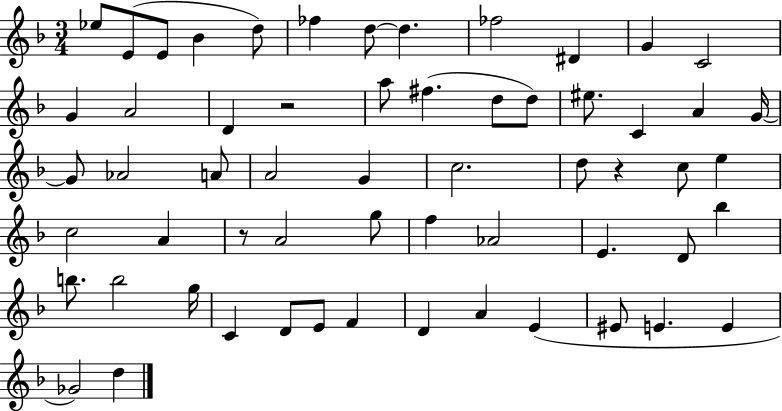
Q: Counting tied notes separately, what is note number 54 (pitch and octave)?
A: E4